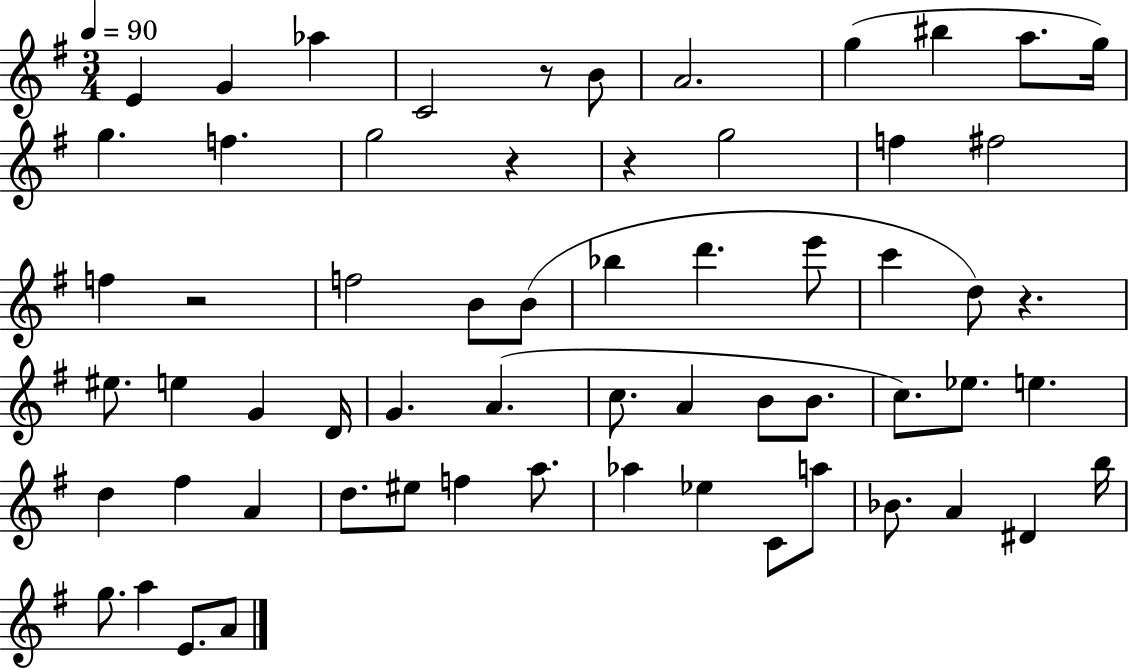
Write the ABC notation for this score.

X:1
T:
M:3/4
L:1/8
Q:1/4=90
K:G
E2 G2 _a2 | C4 z B | A6 | (g2 ^b2 a3/2 g/2) |
g3 =f3 | g4 z2 | z2 g4 | =f2 ^f4 |
=f2 z4 | =f4 B (B | _b2 d'3 e' | c'2 d) z3 |
^e3/2 =e2 G2 D/2 | G3 (A3 | c3/2 A2 B B3/2 | c3/2) _e3/2 =e3 |
d2 f2 A2 | d3/2 ^e =f2 a3/2 | _a2 _e2 C =a | _B3/2 A2 ^D2 =b/2 |
g3/2 a2 E3/2 A |]